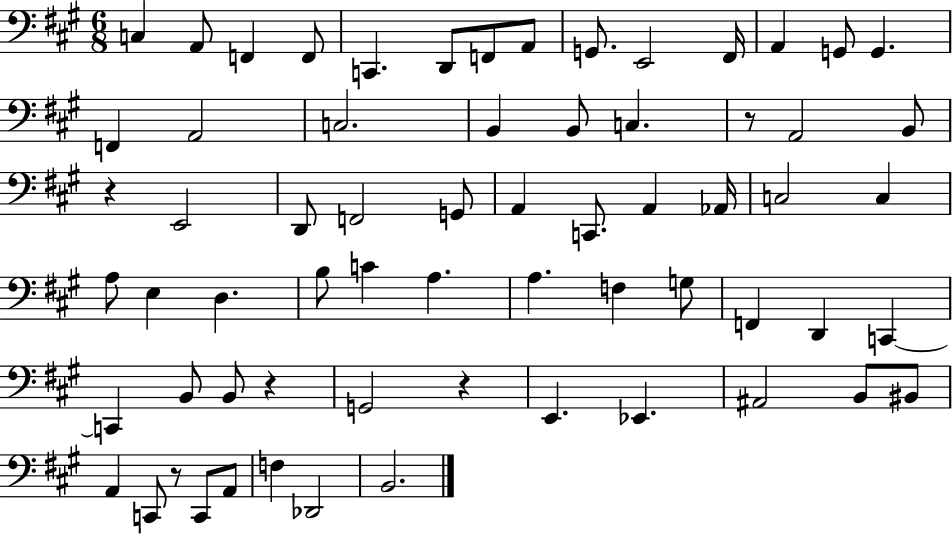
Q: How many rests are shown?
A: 5